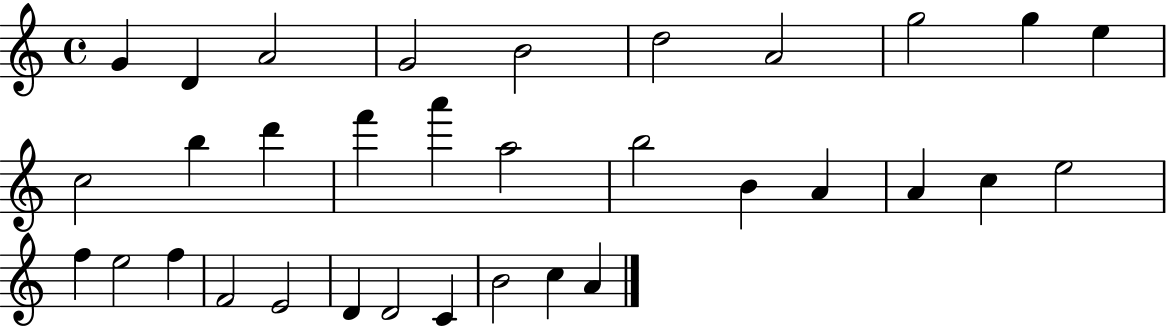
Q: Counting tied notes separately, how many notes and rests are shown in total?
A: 33